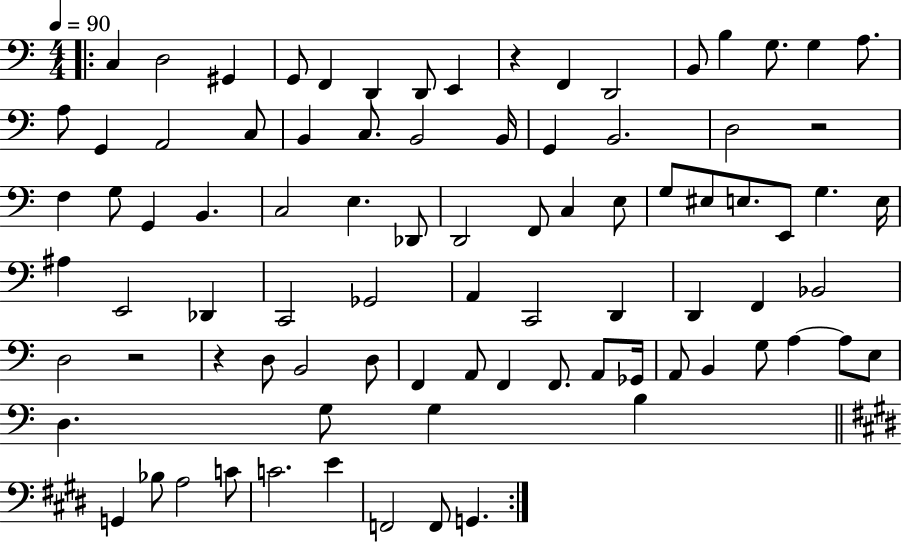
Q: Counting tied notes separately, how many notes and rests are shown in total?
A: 87